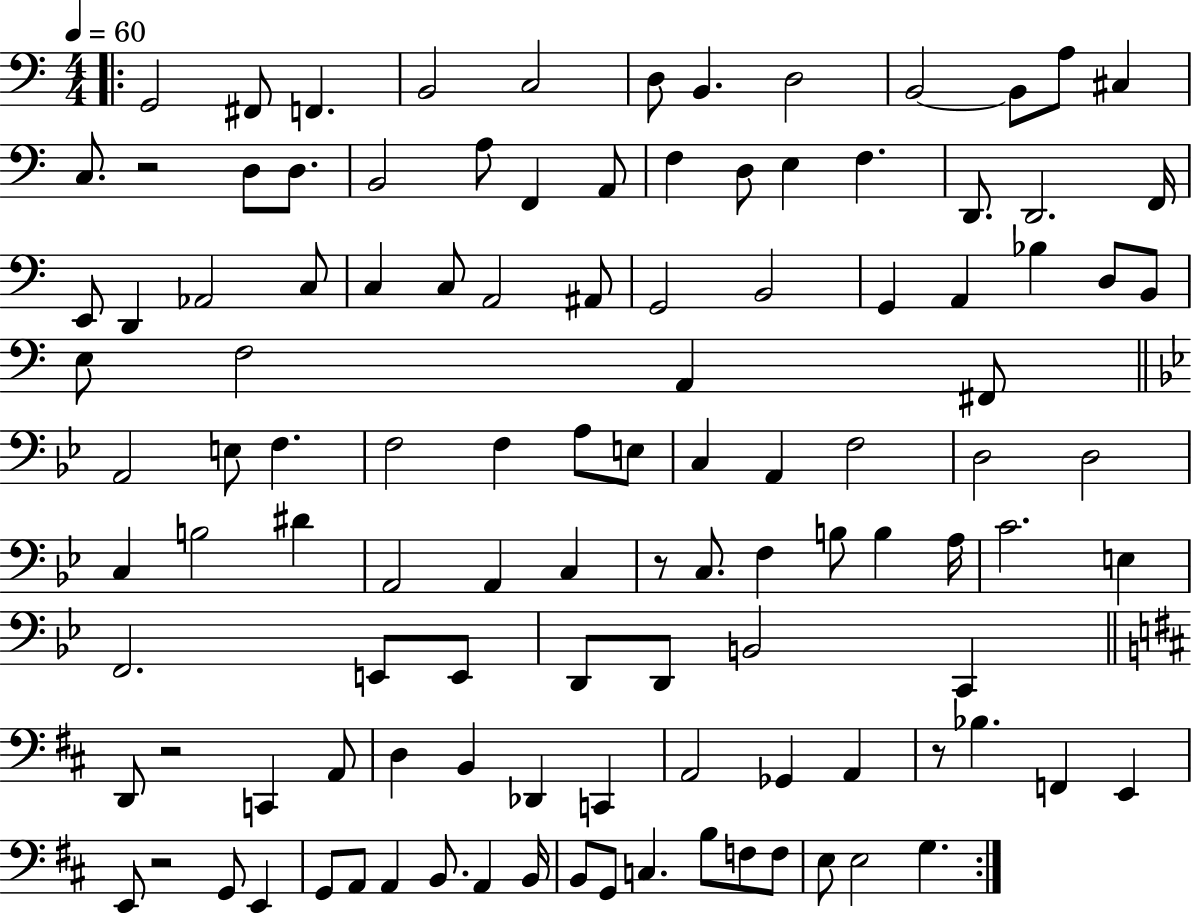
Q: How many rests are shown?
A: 5